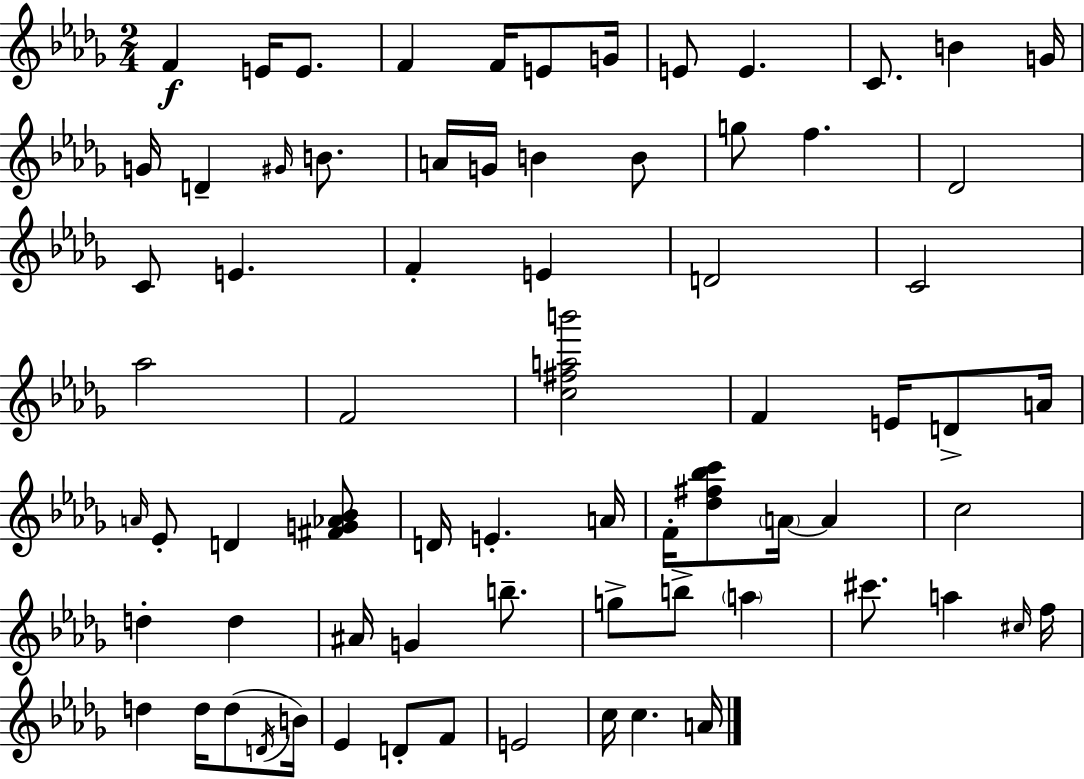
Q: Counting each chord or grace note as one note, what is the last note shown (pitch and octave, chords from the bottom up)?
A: A4